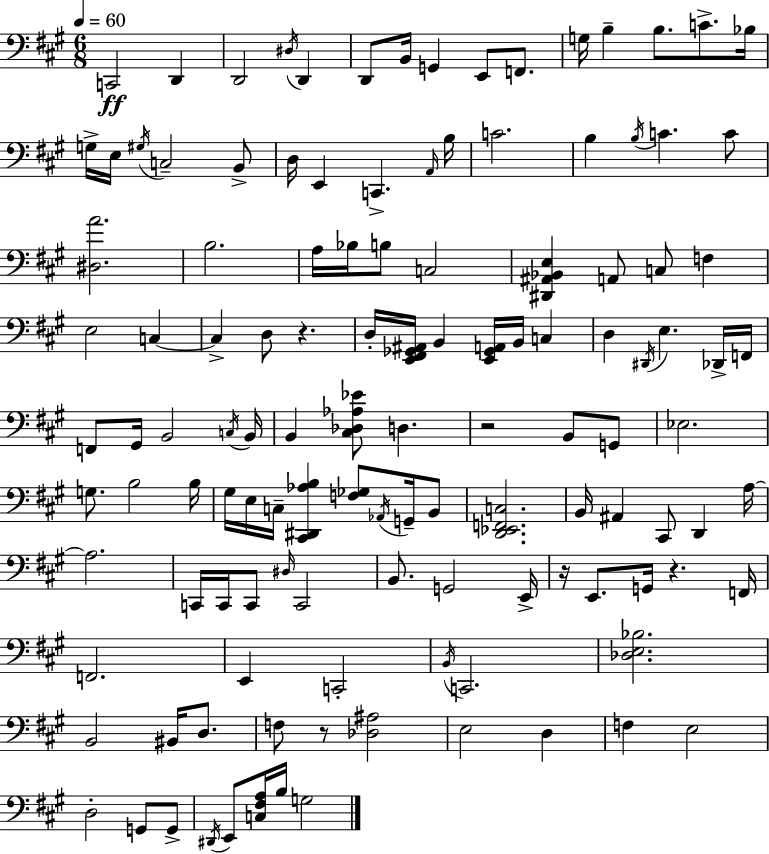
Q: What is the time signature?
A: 6/8